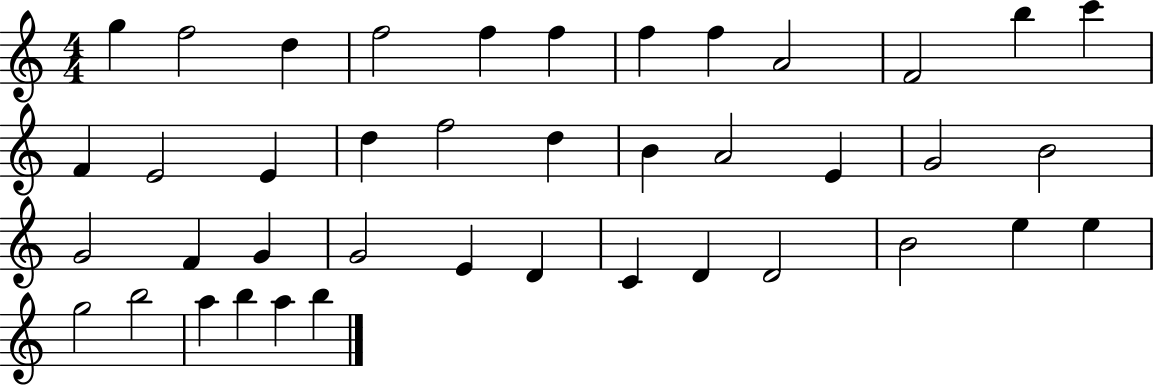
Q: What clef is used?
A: treble